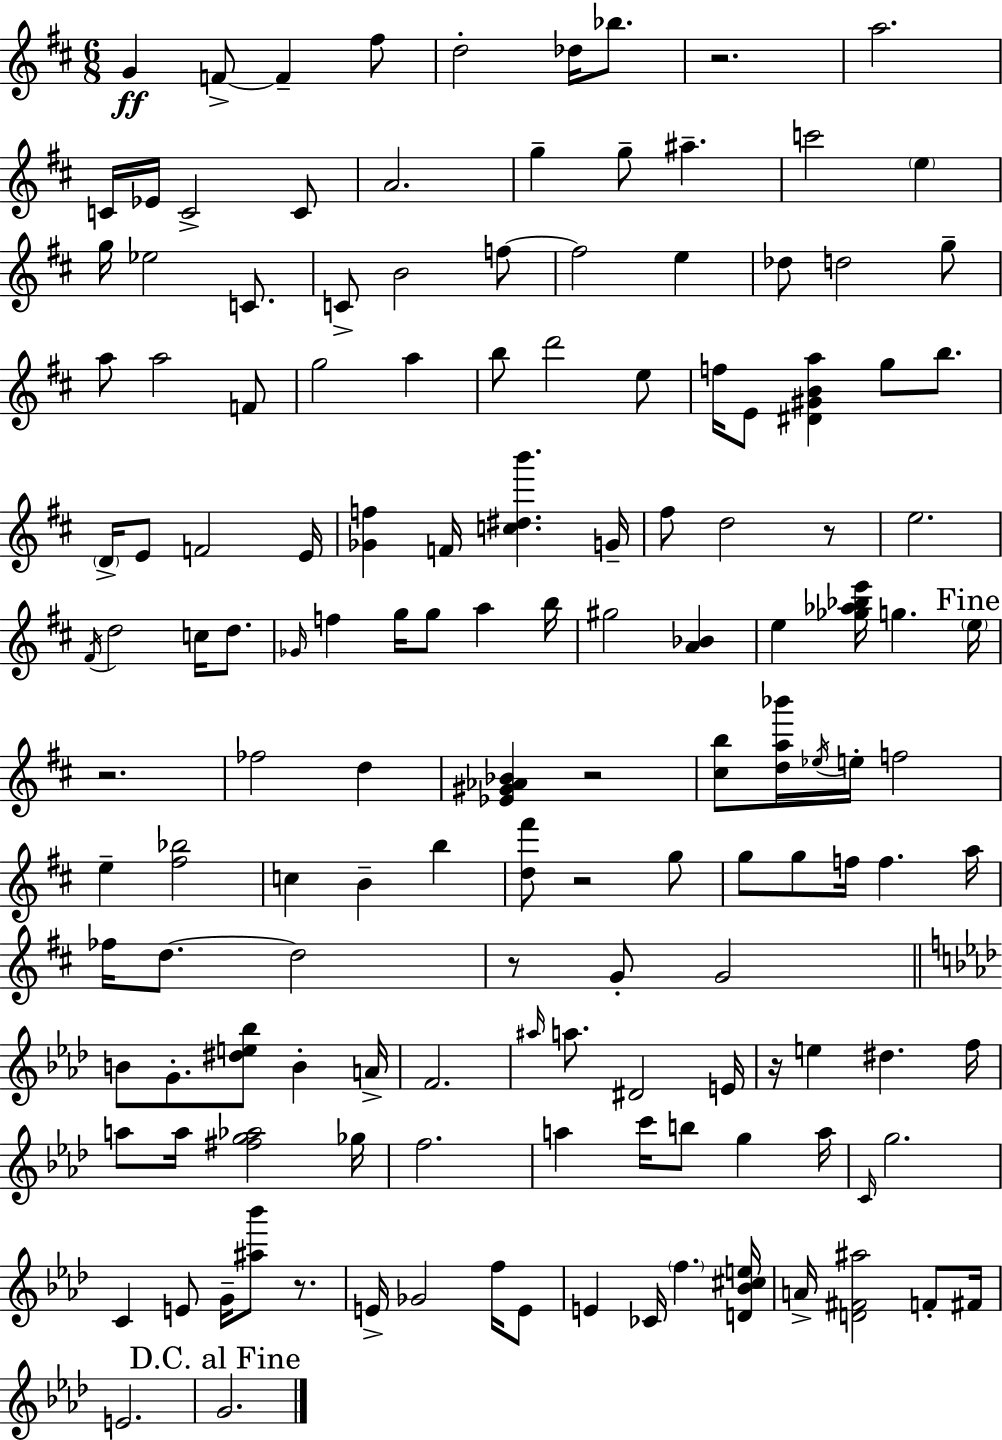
{
  \clef treble
  \numericTimeSignature
  \time 6/8
  \key d \major
  g'4\ff f'8->~ f'4-- fis''8 | d''2-. des''16 bes''8. | r2. | a''2. | \break c'16 ees'16 c'2-> c'8 | a'2. | g''4-- g''8-- ais''4.-- | c'''2 \parenthesize e''4 | \break g''16 ees''2 c'8. | c'8-> b'2 f''8~ | f''2 e''4 | des''8 d''2 g''8-- | \break a''8 a''2 f'8 | g''2 a''4 | b''8 d'''2 e''8 | f''16 e'8 <dis' gis' b' a''>4 g''8 b''8. | \break \parenthesize d'16-> e'8 f'2 e'16 | <ges' f''>4 f'16 <c'' dis'' b'''>4. g'16-- | fis''8 d''2 r8 | e''2. | \break \acciaccatura { fis'16 } d''2 c''16 d''8. | \grace { ges'16 } f''4 g''16 g''8 a''4 b''16 | gis''2 <a' bes'>4 | e''4 <ges'' aes'' bes'' e'''>16 g''4. \parenthesize e''16 | \break \once \override Score.RehearsalMark.break-visibility = #begin-of-line-invisible \once \override Score.RehearsalMark.self-alignment-X = #RIGHT \mark "Fine" r2. | fes''2 d''4 | <ees' gis' aes' bes'>4 r2 | <cis'' b''>8 <d'' a'' bes'''>16 \acciaccatura { ees''16 } e''16-. f''2 | \break e''4-- <fis'' bes''>2 | c''4 b'4-- b''4 | <d'' fis'''>8 r2 g''8 | g''8 g''8 f''16 f''4. a''16 | \break fes''16 d''8.~ d''2 | r8 g'8-. g'2 | \bar "||" \break \key aes \major b'8 g'8.-. <dis'' e'' bes''>8 b'4-. a'16-> | f'2. | \grace { ais''16 } a''8. dis'2 e'16 | r16 e''4 dis''4. f''16 | \break a''8 a''16 <fis'' g'' aes''>2 ges''16 | f''2. | a''4 c'''16 b''8 g''4 a''16 | \grace { c'16 } g''2. | \break c'4 e'8 g'16-- <ais'' bes'''>8 r8. | e'16-> ges'2 f''16 e'8 | e'4 ces'16 \parenthesize f''4. <d' bes' cis'' e''>16 | a'16-> <d' fis' ais''>2 f'8-. fis'16 | \break e'2. | g'2. | \once \override Score.RehearsalMark.break-visibility = #begin-of-line-invisible \once \override Score.RehearsalMark.self-alignment-X = #RIGHT \mark "D.C. al Fine" \bar "|."
}